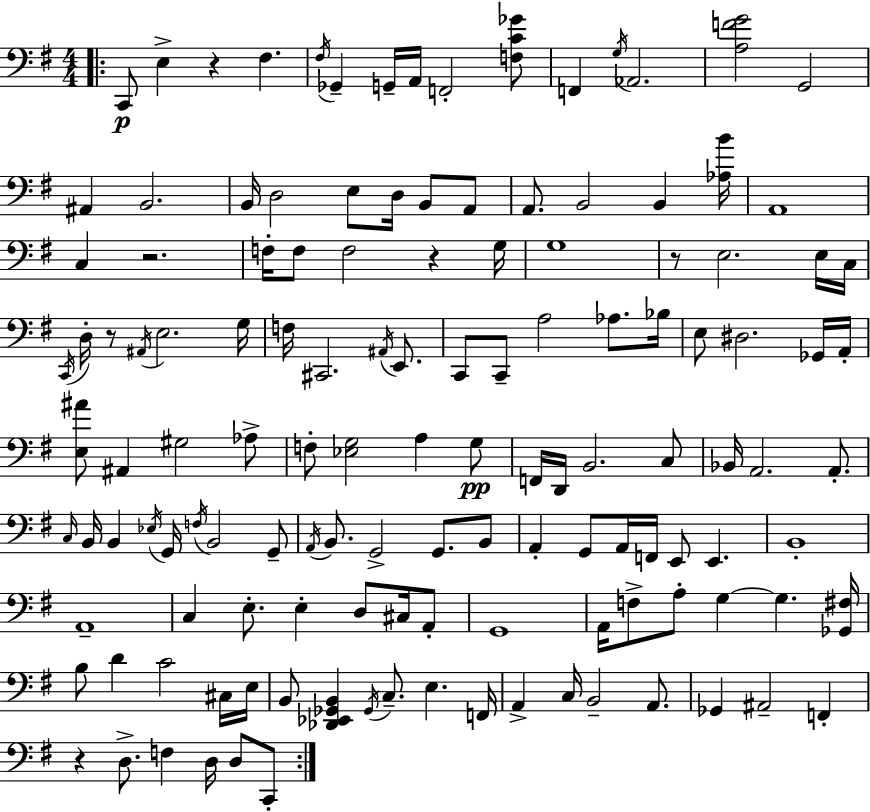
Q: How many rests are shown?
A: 6